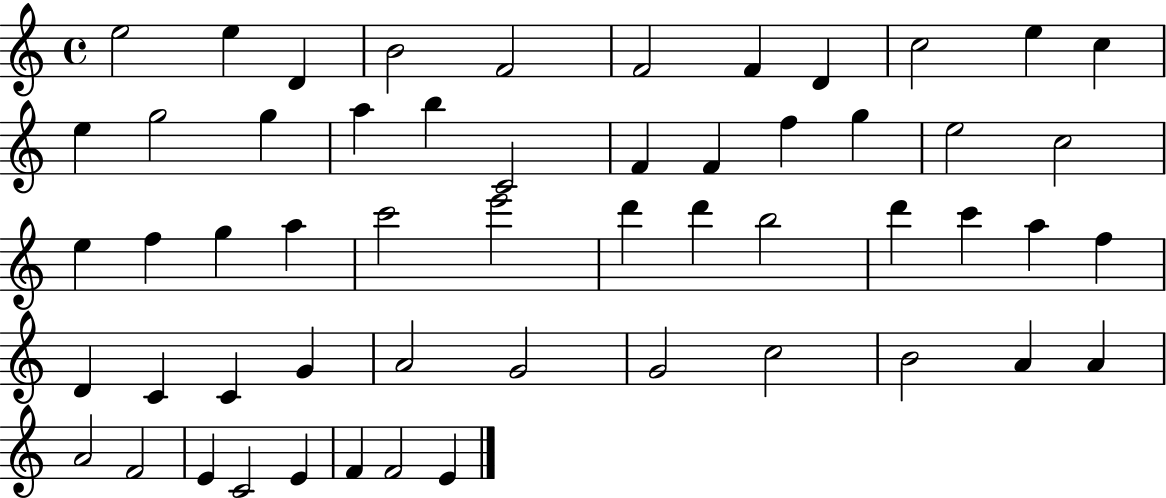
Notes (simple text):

E5/h E5/q D4/q B4/h F4/h F4/h F4/q D4/q C5/h E5/q C5/q E5/q G5/h G5/q A5/q B5/q C4/h F4/q F4/q F5/q G5/q E5/h C5/h E5/q F5/q G5/q A5/q C6/h E6/h D6/q D6/q B5/h D6/q C6/q A5/q F5/q D4/q C4/q C4/q G4/q A4/h G4/h G4/h C5/h B4/h A4/q A4/q A4/h F4/h E4/q C4/h E4/q F4/q F4/h E4/q